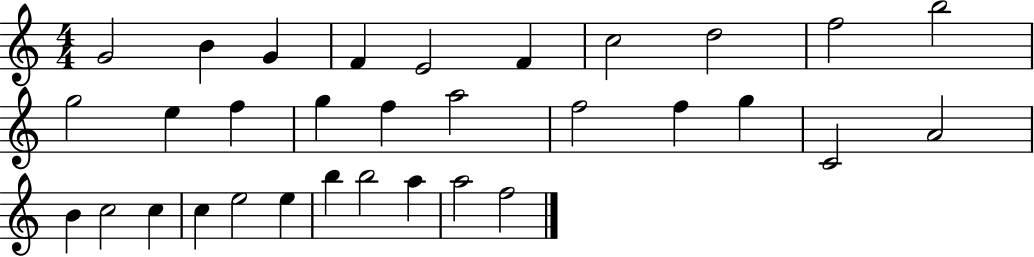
{
  \clef treble
  \numericTimeSignature
  \time 4/4
  \key c \major
  g'2 b'4 g'4 | f'4 e'2 f'4 | c''2 d''2 | f''2 b''2 | \break g''2 e''4 f''4 | g''4 f''4 a''2 | f''2 f''4 g''4 | c'2 a'2 | \break b'4 c''2 c''4 | c''4 e''2 e''4 | b''4 b''2 a''4 | a''2 f''2 | \break \bar "|."
}